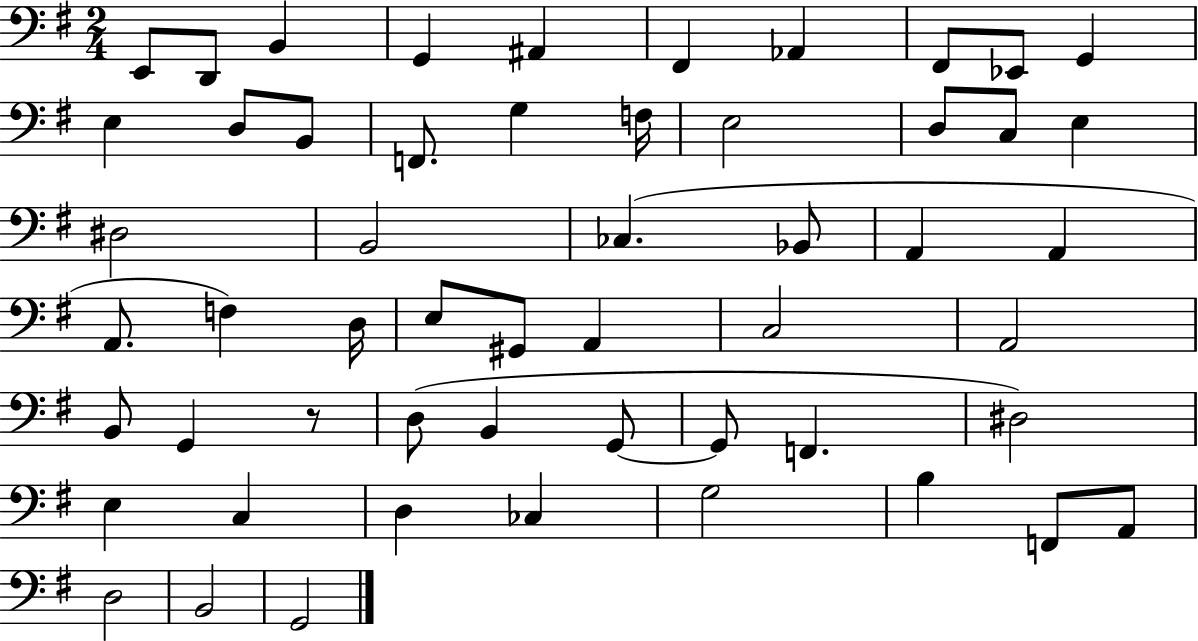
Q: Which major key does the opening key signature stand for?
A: G major